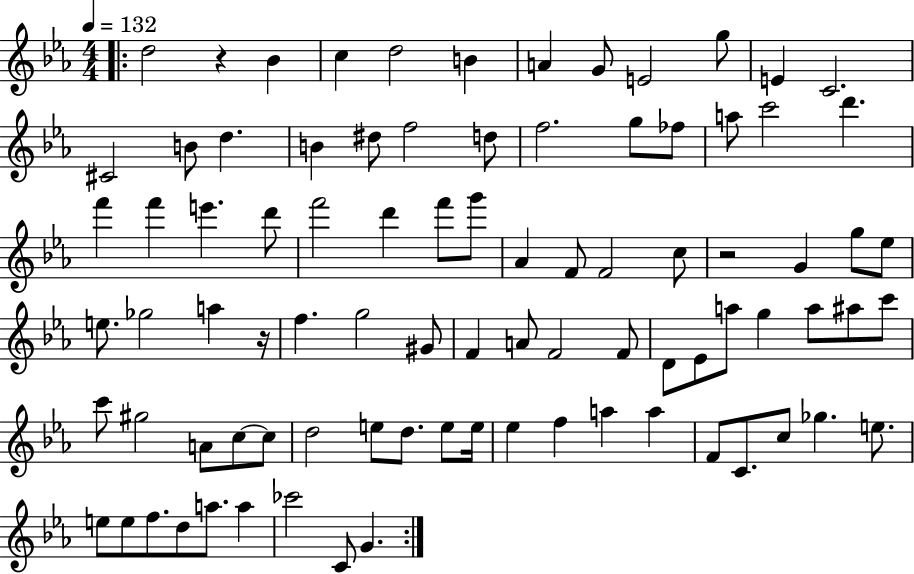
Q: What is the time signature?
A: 4/4